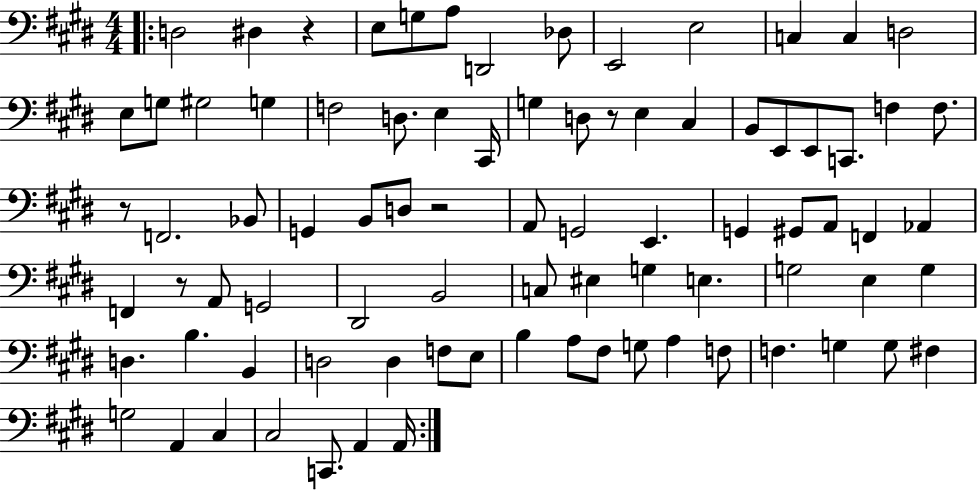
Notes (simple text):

D3/h D#3/q R/q E3/e G3/e A3/e D2/h Db3/e E2/h E3/h C3/q C3/q D3/h E3/e G3/e G#3/h G3/q F3/h D3/e. E3/q C#2/s G3/q D3/e R/e E3/q C#3/q B2/e E2/e E2/e C2/e. F3/q F3/e. R/e F2/h. Bb2/e G2/q B2/e D3/e R/h A2/e G2/h E2/q. G2/q G#2/e A2/e F2/q Ab2/q F2/q R/e A2/e G2/h D#2/h B2/h C3/e E#3/q G3/q E3/q. G3/h E3/q G3/q D3/q. B3/q. B2/q D3/h D3/q F3/e E3/e B3/q A3/e F#3/e G3/e A3/q F3/e F3/q. G3/q G3/e F#3/q G3/h A2/q C#3/q C#3/h C2/e. A2/q A2/s